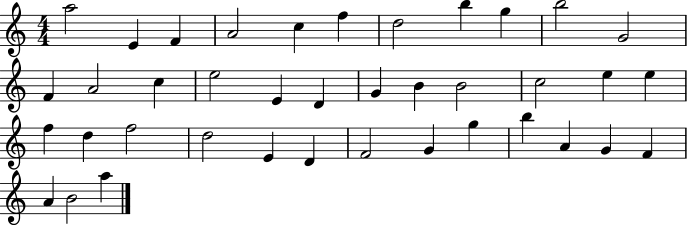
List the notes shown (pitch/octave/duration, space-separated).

A5/h E4/q F4/q A4/h C5/q F5/q D5/h B5/q G5/q B5/h G4/h F4/q A4/h C5/q E5/h E4/q D4/q G4/q B4/q B4/h C5/h E5/q E5/q F5/q D5/q F5/h D5/h E4/q D4/q F4/h G4/q G5/q B5/q A4/q G4/q F4/q A4/q B4/h A5/q